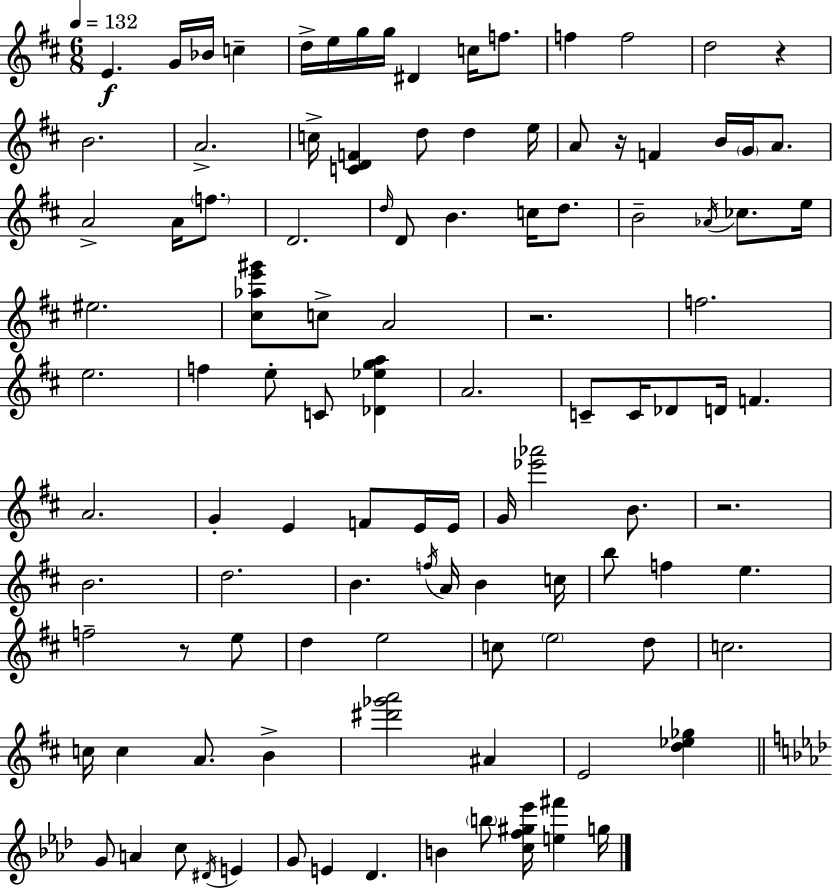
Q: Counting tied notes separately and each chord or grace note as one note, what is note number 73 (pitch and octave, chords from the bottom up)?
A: F5